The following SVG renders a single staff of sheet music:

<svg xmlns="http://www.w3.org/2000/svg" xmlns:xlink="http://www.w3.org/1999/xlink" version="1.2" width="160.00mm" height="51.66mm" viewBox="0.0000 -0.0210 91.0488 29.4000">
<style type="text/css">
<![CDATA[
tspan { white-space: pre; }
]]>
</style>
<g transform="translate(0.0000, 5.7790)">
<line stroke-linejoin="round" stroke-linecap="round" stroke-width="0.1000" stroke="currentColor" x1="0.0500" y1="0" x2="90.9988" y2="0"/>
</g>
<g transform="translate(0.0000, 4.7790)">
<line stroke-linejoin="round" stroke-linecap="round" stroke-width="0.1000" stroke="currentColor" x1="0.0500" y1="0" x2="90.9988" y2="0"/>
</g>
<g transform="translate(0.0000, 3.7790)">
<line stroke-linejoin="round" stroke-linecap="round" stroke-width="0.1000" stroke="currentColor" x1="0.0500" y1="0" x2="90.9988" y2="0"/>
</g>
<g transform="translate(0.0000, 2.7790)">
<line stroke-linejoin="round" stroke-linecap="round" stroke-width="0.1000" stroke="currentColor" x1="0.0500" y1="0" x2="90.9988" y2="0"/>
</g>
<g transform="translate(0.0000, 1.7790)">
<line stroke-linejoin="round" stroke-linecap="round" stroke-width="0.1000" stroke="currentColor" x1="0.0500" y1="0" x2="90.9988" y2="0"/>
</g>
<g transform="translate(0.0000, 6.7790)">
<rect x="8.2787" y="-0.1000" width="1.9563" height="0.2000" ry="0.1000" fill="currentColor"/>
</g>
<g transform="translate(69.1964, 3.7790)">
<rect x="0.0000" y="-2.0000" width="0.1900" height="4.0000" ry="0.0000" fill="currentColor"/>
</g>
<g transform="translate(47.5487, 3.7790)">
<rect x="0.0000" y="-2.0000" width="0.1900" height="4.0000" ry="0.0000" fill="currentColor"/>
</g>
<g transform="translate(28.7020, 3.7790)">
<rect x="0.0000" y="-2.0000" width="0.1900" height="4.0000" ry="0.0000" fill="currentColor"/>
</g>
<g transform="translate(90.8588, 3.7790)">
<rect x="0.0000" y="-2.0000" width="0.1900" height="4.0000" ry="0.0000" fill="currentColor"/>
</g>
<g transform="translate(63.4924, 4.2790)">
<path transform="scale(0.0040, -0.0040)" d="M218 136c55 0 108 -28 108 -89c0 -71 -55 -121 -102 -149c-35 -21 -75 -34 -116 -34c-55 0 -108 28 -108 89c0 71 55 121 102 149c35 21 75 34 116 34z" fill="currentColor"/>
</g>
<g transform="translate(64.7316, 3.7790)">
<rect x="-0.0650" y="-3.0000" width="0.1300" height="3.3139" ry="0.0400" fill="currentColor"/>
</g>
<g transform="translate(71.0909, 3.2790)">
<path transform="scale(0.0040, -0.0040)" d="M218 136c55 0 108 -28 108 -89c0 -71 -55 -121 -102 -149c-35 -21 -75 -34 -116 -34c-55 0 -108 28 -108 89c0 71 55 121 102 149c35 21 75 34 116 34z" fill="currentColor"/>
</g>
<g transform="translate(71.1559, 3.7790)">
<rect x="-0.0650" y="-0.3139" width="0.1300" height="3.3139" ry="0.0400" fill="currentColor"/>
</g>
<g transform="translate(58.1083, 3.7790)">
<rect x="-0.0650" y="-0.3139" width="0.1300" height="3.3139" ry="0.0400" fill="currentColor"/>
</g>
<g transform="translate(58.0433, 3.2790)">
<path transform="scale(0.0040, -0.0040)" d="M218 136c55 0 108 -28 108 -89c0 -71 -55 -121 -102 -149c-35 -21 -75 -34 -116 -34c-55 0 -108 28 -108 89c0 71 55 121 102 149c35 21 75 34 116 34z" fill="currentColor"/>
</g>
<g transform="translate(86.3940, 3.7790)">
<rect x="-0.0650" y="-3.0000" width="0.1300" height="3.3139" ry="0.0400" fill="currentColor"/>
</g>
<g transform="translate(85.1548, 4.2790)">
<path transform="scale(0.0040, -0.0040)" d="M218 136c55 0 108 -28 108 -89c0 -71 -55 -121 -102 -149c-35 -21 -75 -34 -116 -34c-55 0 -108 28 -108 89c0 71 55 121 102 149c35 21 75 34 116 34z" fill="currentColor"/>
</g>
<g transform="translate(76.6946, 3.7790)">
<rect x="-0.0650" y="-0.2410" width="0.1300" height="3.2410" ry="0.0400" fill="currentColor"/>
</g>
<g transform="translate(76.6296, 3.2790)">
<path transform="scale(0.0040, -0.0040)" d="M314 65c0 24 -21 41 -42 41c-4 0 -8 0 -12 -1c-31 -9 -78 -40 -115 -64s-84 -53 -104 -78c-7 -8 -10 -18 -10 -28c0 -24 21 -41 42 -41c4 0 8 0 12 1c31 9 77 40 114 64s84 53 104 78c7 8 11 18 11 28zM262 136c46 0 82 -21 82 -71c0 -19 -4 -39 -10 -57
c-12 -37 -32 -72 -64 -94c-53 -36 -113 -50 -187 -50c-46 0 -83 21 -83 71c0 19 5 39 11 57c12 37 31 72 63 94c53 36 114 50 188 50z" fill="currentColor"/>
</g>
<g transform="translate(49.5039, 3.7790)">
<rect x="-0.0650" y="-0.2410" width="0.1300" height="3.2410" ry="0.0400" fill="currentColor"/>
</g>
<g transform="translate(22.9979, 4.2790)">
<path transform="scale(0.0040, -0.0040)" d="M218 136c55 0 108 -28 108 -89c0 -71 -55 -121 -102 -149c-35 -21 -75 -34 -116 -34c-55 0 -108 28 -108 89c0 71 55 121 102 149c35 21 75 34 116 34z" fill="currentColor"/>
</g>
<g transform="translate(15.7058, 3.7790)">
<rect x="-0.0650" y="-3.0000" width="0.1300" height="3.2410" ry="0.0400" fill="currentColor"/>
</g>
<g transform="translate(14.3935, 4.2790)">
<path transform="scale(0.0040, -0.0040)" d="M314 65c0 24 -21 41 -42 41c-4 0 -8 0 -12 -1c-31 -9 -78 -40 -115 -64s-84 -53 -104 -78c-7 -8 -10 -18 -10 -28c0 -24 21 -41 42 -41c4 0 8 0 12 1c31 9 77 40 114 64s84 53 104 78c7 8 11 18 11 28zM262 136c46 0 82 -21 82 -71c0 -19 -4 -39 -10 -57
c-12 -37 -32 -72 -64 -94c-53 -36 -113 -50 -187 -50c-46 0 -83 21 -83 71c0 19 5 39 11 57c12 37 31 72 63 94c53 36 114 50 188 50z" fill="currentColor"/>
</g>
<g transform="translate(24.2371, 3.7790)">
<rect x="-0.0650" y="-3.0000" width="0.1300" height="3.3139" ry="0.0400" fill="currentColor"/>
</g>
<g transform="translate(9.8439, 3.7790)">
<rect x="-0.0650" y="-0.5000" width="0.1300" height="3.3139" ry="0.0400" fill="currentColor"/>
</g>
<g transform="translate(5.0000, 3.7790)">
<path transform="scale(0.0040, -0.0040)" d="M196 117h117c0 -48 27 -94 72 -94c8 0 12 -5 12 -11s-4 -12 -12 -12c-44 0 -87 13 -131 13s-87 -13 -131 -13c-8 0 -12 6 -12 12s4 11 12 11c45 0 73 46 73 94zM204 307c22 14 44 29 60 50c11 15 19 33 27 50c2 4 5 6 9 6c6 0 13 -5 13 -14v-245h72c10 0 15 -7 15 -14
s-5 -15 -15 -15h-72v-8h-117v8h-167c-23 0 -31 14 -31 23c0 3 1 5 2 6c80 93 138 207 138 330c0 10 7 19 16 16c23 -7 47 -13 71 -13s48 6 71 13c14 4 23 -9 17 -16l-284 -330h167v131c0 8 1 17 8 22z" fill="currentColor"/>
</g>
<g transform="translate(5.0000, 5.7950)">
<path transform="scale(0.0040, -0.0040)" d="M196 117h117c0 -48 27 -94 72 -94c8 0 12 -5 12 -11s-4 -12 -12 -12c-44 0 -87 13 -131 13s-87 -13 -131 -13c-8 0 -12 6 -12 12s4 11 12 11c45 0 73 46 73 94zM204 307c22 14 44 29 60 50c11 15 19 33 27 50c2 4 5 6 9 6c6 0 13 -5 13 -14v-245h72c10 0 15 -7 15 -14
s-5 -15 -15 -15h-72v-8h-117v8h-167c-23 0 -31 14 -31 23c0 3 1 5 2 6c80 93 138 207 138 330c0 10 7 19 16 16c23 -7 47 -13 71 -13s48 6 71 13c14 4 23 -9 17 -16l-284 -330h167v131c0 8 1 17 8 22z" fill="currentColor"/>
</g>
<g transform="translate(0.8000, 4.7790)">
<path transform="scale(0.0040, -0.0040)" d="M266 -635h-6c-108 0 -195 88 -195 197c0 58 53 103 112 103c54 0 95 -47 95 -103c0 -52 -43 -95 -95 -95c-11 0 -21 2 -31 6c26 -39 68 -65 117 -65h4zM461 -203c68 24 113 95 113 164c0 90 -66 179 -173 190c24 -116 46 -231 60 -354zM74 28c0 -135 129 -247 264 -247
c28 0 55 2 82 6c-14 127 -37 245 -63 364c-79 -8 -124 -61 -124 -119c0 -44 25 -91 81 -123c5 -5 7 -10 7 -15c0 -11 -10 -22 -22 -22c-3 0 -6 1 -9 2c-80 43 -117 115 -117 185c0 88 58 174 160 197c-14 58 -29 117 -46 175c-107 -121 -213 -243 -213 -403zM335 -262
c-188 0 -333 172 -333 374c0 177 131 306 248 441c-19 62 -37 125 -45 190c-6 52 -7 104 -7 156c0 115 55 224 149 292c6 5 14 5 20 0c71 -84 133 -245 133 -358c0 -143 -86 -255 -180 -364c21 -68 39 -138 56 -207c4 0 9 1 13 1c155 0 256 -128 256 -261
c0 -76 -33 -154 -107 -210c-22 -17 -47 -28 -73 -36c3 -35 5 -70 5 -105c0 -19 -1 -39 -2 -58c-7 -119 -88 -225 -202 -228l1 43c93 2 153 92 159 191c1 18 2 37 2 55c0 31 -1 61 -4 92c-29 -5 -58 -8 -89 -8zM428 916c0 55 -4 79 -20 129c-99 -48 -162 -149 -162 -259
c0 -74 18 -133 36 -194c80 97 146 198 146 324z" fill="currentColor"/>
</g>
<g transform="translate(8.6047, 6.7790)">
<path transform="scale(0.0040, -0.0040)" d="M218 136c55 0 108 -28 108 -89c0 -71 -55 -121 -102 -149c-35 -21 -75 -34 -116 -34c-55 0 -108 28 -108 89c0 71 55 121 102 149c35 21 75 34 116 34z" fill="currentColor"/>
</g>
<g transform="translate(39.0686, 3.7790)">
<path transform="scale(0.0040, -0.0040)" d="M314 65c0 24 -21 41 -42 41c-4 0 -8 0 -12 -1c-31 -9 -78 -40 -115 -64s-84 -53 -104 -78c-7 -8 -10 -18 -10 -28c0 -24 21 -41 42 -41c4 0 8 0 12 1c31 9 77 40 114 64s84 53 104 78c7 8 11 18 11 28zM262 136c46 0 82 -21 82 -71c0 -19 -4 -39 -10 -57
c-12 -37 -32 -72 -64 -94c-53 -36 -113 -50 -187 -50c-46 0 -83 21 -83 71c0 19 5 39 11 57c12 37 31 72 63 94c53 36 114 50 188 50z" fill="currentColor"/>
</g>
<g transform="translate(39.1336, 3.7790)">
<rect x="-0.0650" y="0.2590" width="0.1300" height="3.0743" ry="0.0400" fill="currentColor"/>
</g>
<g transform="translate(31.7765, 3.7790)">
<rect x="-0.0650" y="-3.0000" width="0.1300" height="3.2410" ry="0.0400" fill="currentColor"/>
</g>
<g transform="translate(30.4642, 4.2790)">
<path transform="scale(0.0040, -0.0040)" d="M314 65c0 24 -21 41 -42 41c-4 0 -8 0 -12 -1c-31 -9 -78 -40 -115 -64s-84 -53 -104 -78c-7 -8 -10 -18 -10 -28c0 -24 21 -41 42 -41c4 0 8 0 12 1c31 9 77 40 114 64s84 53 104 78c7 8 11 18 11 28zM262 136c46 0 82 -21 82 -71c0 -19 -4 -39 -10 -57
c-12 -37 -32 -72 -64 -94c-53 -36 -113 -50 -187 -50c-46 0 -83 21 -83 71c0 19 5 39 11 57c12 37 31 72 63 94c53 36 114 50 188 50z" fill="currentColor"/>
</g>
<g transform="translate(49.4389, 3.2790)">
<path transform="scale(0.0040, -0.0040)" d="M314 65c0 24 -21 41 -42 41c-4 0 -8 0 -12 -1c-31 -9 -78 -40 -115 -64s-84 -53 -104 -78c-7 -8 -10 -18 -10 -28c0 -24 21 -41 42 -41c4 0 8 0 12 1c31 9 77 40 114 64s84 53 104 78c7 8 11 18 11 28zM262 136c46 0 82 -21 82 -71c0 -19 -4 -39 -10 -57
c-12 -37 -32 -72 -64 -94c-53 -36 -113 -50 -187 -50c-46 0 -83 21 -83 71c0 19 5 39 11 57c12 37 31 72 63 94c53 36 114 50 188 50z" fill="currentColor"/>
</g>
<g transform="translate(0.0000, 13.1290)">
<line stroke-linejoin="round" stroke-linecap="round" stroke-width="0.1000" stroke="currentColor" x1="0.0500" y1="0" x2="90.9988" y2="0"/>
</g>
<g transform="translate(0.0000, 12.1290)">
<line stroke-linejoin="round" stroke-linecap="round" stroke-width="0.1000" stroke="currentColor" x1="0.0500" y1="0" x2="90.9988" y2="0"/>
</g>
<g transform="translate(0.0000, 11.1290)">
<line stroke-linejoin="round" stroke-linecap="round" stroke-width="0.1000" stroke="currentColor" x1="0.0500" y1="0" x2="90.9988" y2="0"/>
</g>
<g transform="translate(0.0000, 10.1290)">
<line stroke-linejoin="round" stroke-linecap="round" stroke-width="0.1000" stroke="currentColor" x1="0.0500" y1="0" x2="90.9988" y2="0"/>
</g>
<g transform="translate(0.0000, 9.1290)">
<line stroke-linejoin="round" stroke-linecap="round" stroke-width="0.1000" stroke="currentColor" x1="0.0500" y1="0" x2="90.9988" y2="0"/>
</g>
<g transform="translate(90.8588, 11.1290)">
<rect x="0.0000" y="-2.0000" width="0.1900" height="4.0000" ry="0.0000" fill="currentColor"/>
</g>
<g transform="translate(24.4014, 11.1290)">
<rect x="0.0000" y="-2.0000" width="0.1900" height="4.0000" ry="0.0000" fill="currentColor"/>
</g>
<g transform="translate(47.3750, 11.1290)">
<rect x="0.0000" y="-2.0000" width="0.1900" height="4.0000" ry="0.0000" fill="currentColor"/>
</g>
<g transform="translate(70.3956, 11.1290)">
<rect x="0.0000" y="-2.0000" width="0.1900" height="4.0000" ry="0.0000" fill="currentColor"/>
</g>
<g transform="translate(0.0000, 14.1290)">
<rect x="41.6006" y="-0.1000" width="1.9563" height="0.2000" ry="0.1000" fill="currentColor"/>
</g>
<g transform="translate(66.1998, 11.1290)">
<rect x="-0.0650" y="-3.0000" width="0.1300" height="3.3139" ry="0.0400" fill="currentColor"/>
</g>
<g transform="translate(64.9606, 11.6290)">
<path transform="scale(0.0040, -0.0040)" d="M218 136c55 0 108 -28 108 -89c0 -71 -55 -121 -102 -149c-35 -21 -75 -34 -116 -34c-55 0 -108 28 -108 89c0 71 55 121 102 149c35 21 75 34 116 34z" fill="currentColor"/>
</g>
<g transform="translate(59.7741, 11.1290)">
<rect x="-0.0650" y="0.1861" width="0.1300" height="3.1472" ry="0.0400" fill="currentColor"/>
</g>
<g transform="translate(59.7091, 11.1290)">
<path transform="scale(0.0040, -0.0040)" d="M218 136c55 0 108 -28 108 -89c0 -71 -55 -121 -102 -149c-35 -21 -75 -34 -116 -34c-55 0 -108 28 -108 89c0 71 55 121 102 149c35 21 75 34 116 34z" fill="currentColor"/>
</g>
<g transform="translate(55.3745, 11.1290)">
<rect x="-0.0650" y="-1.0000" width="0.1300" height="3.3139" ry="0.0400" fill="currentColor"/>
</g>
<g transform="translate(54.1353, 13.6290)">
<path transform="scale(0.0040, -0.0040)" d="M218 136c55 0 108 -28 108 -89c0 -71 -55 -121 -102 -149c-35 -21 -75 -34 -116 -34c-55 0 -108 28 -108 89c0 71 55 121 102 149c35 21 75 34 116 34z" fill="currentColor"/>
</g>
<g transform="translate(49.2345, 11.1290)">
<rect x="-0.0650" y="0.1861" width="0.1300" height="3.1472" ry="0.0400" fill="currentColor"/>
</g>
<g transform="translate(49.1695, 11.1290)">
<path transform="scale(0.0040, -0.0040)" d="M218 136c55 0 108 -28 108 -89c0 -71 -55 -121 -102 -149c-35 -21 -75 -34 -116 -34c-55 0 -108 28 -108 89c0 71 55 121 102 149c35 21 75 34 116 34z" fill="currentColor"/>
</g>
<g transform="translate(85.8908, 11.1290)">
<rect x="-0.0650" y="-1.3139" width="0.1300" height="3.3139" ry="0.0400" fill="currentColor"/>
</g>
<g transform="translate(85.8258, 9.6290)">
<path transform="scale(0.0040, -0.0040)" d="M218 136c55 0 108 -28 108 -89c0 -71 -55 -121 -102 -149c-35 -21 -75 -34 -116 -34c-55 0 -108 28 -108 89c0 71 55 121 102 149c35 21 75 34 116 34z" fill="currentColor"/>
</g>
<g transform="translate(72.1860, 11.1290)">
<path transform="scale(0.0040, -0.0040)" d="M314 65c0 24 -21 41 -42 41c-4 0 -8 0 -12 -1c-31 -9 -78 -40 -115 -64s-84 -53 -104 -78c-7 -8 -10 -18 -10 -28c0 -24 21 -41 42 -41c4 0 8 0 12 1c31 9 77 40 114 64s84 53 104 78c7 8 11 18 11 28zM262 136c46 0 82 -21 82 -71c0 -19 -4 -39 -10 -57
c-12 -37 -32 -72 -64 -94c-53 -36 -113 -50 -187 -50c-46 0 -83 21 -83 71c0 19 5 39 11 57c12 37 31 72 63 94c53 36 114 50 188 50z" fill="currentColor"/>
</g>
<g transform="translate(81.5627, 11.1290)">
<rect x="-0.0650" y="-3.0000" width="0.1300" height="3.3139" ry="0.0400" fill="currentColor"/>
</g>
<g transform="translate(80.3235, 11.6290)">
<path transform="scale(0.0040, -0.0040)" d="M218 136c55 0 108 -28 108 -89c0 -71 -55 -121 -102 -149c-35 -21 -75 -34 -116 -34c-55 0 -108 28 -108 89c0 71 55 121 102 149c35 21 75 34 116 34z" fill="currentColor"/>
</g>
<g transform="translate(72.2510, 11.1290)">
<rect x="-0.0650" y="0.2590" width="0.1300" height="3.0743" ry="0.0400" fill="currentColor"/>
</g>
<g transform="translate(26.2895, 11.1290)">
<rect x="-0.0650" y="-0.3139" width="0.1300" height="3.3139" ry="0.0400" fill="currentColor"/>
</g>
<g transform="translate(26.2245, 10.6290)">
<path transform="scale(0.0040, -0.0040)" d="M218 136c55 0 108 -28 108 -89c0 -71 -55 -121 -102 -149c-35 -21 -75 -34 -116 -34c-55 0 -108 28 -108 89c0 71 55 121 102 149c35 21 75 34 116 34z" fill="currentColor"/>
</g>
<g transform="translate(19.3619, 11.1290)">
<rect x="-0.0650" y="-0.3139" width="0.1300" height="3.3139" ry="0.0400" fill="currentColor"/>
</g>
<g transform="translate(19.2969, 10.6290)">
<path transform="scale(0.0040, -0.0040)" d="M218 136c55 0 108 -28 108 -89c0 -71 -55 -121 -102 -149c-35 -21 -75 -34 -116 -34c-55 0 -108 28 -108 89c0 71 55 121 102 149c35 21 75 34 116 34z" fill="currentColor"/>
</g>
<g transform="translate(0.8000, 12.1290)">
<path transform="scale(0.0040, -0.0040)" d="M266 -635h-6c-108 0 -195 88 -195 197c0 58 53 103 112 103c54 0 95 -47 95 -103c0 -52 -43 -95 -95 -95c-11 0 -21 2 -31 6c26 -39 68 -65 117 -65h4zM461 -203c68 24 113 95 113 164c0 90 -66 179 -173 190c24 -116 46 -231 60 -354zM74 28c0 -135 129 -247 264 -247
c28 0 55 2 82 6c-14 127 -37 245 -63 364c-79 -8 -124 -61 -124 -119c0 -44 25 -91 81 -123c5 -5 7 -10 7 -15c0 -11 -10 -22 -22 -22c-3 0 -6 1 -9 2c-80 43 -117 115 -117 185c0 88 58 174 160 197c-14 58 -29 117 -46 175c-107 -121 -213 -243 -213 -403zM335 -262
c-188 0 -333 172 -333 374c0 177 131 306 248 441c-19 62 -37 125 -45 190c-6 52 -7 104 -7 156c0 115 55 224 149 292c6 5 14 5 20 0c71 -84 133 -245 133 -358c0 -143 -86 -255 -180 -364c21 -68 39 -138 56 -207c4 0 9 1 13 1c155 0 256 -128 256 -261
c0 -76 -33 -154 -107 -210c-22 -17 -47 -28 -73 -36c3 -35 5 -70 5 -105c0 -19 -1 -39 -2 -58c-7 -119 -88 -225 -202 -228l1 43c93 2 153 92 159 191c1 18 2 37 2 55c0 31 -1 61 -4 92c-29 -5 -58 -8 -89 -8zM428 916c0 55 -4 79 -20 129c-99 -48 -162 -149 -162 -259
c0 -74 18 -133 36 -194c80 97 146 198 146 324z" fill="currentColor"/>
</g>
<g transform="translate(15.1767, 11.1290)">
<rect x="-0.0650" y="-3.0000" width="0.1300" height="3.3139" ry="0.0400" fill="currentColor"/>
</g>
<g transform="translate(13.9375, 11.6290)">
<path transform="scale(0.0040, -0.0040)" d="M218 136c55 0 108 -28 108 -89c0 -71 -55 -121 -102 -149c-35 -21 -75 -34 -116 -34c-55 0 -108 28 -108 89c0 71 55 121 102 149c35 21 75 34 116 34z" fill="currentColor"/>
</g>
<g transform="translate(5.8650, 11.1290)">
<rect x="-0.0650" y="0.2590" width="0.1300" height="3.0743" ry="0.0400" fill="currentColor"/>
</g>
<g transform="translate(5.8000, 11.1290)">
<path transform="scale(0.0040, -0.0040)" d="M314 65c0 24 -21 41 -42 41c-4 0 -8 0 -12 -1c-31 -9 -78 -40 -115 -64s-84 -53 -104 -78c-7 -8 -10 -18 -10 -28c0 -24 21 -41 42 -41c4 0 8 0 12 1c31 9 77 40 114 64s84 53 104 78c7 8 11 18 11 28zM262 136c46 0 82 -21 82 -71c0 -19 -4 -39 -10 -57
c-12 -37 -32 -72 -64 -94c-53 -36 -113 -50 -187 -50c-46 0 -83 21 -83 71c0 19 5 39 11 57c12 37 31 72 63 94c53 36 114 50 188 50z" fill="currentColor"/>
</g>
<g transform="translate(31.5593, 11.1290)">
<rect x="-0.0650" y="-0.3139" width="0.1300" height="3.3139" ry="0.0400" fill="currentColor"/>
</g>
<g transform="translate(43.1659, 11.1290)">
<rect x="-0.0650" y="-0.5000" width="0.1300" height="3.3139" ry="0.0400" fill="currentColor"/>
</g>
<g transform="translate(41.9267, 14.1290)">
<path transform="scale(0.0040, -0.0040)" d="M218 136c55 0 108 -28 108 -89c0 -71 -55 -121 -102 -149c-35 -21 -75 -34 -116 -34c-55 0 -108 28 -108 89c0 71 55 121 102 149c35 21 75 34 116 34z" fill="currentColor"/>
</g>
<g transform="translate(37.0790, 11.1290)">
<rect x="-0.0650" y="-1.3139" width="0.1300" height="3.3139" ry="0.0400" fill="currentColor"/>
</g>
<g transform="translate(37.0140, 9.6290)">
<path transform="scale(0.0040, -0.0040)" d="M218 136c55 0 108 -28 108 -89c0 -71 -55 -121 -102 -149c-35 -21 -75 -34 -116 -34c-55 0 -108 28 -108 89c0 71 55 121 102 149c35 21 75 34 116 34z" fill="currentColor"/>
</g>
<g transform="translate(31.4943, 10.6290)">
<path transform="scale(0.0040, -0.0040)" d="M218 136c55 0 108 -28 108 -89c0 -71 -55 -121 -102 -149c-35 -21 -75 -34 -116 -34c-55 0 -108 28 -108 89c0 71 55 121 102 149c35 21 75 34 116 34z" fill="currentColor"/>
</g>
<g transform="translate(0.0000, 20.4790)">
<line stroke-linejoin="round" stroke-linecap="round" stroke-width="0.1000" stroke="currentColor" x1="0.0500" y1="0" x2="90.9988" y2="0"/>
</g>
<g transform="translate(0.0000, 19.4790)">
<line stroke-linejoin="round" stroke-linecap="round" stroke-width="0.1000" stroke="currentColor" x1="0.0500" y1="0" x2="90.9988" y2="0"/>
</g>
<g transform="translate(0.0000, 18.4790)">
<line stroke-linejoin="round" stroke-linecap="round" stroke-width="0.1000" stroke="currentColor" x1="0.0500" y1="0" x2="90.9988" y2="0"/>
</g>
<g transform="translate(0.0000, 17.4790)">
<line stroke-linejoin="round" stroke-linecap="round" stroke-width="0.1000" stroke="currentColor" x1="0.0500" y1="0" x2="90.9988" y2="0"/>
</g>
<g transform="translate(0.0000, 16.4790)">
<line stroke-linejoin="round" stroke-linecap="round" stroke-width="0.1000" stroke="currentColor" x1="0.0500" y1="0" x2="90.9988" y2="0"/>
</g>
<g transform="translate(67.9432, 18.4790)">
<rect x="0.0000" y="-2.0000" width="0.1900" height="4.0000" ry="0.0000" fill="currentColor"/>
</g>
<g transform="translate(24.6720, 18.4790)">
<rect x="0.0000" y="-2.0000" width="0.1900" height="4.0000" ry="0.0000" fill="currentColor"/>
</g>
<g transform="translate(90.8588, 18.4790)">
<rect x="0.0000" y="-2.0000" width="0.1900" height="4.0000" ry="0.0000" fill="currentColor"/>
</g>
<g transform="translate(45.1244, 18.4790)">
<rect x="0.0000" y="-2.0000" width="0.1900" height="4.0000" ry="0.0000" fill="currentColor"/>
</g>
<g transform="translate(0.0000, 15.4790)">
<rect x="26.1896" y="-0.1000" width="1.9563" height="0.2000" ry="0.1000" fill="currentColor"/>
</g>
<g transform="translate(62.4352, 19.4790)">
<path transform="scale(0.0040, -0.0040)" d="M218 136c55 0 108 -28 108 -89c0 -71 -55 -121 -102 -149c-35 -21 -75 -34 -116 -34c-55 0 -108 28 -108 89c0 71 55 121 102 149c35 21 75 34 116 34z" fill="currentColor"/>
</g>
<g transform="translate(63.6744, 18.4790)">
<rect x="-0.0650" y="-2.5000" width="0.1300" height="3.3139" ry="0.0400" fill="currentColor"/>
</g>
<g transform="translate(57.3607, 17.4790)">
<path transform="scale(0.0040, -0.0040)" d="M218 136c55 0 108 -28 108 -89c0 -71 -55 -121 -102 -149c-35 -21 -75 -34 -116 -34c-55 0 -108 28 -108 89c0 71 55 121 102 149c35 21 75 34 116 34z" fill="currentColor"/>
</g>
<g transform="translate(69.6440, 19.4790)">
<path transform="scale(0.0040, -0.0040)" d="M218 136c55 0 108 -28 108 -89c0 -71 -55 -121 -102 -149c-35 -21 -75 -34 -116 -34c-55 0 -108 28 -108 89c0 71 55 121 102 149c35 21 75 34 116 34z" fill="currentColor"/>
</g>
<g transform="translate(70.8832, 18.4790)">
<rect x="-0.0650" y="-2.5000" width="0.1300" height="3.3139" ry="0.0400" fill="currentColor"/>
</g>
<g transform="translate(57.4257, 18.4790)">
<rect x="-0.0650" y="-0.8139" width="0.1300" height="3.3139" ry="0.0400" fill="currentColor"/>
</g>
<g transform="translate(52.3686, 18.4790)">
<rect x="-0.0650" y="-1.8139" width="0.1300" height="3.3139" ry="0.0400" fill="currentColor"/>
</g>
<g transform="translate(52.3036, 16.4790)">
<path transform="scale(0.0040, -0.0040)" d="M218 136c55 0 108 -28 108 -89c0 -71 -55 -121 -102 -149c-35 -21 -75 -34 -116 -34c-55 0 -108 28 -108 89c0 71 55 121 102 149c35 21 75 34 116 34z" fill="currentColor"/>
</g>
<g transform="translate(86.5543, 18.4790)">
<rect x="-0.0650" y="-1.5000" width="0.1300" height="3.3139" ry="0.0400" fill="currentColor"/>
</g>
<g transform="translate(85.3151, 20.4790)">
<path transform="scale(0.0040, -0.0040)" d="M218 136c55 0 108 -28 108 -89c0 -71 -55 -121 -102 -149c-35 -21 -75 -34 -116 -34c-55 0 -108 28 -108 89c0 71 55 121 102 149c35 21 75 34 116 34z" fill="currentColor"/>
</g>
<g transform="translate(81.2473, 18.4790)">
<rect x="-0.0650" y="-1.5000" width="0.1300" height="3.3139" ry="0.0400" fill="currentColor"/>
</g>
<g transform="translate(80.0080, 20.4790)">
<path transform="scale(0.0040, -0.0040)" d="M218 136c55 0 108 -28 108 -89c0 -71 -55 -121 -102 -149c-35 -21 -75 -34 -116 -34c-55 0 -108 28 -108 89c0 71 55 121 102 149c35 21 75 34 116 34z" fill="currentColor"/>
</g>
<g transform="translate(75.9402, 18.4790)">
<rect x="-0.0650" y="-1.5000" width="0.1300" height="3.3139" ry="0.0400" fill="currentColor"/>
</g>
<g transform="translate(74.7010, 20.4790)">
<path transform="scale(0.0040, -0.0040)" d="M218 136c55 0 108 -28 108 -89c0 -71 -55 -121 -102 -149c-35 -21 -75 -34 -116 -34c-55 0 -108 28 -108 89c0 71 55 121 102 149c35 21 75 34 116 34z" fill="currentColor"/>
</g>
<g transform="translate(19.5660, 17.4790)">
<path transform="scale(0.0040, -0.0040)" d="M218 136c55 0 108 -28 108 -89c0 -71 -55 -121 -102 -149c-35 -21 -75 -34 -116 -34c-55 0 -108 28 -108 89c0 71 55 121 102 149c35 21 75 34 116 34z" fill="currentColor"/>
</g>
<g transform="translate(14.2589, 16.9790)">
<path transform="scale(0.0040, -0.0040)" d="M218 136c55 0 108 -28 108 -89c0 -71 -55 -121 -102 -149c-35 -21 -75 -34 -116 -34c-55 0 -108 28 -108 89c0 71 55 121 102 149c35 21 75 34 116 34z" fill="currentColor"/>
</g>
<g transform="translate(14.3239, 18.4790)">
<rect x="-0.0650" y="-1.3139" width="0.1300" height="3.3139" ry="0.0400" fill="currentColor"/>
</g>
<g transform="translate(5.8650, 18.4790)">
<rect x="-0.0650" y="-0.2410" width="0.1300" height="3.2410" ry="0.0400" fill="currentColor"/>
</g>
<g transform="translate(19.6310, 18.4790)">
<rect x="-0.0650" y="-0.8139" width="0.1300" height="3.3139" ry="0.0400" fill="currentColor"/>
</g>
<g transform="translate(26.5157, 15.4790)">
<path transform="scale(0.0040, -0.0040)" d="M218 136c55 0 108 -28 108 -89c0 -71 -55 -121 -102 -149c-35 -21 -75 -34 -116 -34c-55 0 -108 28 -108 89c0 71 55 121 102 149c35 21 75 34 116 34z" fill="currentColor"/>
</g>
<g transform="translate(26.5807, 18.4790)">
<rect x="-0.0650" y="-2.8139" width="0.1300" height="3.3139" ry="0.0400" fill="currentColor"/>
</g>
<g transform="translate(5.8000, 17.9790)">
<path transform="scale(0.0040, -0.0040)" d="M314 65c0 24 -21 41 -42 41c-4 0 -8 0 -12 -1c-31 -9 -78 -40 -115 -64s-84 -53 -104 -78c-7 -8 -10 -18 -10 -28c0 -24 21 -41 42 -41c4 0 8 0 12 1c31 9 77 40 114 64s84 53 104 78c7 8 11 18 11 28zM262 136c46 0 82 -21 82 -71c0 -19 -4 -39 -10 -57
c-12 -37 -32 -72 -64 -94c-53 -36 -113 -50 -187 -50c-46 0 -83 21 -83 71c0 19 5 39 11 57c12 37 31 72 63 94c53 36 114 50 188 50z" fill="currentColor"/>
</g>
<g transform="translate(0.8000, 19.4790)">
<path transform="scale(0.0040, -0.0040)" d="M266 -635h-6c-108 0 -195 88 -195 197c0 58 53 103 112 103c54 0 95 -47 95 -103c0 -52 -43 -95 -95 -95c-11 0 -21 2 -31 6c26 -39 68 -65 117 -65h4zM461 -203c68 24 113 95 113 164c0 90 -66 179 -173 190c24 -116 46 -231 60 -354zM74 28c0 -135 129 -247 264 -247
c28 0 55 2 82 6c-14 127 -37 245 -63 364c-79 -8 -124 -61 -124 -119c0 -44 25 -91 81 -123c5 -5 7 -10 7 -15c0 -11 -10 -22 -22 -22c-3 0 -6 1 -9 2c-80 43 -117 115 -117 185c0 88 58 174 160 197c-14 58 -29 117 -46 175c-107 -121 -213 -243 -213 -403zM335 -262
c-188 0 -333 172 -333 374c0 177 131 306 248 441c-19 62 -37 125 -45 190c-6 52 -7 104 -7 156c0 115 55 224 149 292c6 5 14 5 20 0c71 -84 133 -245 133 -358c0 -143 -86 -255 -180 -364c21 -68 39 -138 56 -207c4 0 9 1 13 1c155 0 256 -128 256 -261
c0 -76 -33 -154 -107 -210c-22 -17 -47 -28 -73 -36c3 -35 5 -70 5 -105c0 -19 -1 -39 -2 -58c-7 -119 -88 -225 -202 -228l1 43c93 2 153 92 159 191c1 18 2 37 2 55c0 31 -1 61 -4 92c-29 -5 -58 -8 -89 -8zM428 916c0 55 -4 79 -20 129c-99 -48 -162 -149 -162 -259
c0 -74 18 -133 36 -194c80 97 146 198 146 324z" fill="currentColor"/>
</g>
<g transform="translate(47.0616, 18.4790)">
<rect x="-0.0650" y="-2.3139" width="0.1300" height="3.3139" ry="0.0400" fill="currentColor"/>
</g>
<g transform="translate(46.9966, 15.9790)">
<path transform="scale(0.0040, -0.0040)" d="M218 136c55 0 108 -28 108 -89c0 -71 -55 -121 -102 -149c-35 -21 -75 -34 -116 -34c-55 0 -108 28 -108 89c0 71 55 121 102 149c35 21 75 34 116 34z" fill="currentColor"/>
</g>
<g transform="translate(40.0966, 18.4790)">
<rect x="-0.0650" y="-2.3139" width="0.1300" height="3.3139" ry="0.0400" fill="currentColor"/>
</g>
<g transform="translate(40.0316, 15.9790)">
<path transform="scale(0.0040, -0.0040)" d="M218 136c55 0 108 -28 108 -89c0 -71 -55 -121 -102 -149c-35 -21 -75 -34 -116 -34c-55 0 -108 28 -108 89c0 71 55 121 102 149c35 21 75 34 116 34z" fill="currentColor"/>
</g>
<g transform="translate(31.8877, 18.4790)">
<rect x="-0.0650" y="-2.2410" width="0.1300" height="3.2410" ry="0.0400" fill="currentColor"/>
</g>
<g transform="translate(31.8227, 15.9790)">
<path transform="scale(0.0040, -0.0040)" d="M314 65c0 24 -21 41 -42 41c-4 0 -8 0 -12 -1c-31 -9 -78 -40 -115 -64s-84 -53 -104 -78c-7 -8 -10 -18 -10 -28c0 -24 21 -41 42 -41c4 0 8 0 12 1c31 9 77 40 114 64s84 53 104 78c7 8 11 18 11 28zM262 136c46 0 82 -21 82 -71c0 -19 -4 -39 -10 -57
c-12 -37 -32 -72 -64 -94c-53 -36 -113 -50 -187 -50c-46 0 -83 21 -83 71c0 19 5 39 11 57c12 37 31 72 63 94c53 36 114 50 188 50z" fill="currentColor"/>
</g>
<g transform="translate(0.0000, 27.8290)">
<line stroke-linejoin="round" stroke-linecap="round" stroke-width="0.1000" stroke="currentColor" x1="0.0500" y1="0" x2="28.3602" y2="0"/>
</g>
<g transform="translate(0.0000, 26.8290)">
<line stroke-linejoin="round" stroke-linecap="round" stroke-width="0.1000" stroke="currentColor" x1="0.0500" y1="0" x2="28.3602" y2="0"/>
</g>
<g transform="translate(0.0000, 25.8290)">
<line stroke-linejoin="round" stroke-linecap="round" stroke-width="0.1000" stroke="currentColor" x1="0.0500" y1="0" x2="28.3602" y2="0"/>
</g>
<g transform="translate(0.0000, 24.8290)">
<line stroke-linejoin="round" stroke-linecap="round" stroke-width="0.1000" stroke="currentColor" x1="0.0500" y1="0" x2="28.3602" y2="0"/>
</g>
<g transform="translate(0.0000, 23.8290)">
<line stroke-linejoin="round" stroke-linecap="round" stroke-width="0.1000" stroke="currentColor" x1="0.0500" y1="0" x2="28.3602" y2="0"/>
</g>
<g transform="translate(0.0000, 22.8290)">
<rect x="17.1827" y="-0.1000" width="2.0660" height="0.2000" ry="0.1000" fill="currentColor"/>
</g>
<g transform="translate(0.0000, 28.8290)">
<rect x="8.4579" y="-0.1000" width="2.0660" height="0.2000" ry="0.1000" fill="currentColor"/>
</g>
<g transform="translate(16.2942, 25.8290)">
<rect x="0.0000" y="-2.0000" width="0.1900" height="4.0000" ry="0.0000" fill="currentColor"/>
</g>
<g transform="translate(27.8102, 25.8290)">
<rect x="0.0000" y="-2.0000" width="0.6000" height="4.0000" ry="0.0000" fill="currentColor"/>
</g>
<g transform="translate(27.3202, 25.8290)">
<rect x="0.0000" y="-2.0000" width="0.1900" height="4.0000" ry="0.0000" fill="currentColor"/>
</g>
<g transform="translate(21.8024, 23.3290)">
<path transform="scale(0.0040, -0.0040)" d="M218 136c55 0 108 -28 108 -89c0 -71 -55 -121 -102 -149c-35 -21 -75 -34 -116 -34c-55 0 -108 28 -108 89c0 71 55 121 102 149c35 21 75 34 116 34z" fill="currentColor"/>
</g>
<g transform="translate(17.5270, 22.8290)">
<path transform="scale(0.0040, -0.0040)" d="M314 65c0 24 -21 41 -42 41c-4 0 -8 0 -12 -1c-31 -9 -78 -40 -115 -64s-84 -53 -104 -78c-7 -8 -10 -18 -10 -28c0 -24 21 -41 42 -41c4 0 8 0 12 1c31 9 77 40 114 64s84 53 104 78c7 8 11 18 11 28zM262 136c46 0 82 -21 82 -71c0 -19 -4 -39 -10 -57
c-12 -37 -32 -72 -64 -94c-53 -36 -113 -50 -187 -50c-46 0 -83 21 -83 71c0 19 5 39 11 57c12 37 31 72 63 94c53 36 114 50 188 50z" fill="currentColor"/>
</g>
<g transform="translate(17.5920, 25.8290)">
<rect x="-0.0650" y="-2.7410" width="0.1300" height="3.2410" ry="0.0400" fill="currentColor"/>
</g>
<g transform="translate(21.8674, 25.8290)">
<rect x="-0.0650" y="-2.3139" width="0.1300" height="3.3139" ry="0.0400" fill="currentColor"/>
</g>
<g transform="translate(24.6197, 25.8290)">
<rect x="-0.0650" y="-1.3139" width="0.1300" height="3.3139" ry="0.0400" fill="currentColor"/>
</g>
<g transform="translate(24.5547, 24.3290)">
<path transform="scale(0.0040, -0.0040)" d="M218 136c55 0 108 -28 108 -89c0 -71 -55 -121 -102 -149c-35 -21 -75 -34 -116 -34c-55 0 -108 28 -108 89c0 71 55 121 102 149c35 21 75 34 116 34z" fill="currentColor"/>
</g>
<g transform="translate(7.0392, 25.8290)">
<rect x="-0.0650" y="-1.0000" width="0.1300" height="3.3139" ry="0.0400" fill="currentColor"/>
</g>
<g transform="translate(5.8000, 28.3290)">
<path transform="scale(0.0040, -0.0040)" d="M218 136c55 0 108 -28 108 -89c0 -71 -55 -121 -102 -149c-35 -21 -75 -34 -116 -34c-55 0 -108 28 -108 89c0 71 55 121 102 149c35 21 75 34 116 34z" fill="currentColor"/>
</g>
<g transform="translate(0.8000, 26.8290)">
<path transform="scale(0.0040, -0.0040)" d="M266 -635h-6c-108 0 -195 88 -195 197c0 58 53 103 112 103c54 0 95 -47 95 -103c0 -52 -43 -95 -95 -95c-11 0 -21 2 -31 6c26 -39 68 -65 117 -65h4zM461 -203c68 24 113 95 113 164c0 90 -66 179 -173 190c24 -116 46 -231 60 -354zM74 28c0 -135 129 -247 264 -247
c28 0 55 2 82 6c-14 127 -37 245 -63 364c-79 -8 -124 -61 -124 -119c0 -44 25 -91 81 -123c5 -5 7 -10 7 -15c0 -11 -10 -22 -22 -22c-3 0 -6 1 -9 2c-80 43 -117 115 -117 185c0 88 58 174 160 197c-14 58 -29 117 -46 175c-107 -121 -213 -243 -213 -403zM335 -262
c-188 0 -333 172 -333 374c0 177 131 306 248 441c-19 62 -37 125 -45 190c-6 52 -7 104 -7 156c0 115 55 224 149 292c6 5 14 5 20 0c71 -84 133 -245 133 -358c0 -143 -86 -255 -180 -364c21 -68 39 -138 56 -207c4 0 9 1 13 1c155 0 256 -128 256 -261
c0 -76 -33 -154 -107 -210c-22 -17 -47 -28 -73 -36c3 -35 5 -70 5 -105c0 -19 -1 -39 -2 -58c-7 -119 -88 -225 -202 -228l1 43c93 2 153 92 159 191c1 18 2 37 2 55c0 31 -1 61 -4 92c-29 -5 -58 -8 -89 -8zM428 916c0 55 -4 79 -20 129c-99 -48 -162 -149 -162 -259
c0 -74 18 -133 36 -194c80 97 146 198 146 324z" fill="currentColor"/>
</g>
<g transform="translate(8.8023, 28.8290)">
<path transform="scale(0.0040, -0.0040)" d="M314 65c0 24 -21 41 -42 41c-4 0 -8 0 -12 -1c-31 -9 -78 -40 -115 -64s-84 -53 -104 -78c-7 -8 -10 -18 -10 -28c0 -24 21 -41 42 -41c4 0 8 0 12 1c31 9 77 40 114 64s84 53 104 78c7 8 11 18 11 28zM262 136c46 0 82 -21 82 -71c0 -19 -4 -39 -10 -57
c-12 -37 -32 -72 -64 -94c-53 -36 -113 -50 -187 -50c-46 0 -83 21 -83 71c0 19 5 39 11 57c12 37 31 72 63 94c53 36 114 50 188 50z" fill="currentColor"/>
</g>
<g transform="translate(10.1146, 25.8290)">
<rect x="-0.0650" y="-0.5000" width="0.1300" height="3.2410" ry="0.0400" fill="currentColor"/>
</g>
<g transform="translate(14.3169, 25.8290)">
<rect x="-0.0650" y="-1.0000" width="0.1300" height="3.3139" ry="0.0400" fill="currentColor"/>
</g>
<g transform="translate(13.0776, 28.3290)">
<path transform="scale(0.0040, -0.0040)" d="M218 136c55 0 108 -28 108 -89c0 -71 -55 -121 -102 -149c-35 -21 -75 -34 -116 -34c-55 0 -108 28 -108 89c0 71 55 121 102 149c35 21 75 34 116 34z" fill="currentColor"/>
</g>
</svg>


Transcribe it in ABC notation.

X:1
T:
M:4/4
L:1/8
K:C
C2 A4 A2 | A4 B4 | c4 c2 A2 | c2 c4 A2 |
B4 A2 c2 | c2 c2 e2 C2 | B2 D2 B2 A2 | B4 A2 e2 |
c4 e2 d2 | a2 g4 g2 | g2 f2 d2 G2 | G2 E2 E2 E2 |
D2 C4 D2 | a4 g2 e2 |]